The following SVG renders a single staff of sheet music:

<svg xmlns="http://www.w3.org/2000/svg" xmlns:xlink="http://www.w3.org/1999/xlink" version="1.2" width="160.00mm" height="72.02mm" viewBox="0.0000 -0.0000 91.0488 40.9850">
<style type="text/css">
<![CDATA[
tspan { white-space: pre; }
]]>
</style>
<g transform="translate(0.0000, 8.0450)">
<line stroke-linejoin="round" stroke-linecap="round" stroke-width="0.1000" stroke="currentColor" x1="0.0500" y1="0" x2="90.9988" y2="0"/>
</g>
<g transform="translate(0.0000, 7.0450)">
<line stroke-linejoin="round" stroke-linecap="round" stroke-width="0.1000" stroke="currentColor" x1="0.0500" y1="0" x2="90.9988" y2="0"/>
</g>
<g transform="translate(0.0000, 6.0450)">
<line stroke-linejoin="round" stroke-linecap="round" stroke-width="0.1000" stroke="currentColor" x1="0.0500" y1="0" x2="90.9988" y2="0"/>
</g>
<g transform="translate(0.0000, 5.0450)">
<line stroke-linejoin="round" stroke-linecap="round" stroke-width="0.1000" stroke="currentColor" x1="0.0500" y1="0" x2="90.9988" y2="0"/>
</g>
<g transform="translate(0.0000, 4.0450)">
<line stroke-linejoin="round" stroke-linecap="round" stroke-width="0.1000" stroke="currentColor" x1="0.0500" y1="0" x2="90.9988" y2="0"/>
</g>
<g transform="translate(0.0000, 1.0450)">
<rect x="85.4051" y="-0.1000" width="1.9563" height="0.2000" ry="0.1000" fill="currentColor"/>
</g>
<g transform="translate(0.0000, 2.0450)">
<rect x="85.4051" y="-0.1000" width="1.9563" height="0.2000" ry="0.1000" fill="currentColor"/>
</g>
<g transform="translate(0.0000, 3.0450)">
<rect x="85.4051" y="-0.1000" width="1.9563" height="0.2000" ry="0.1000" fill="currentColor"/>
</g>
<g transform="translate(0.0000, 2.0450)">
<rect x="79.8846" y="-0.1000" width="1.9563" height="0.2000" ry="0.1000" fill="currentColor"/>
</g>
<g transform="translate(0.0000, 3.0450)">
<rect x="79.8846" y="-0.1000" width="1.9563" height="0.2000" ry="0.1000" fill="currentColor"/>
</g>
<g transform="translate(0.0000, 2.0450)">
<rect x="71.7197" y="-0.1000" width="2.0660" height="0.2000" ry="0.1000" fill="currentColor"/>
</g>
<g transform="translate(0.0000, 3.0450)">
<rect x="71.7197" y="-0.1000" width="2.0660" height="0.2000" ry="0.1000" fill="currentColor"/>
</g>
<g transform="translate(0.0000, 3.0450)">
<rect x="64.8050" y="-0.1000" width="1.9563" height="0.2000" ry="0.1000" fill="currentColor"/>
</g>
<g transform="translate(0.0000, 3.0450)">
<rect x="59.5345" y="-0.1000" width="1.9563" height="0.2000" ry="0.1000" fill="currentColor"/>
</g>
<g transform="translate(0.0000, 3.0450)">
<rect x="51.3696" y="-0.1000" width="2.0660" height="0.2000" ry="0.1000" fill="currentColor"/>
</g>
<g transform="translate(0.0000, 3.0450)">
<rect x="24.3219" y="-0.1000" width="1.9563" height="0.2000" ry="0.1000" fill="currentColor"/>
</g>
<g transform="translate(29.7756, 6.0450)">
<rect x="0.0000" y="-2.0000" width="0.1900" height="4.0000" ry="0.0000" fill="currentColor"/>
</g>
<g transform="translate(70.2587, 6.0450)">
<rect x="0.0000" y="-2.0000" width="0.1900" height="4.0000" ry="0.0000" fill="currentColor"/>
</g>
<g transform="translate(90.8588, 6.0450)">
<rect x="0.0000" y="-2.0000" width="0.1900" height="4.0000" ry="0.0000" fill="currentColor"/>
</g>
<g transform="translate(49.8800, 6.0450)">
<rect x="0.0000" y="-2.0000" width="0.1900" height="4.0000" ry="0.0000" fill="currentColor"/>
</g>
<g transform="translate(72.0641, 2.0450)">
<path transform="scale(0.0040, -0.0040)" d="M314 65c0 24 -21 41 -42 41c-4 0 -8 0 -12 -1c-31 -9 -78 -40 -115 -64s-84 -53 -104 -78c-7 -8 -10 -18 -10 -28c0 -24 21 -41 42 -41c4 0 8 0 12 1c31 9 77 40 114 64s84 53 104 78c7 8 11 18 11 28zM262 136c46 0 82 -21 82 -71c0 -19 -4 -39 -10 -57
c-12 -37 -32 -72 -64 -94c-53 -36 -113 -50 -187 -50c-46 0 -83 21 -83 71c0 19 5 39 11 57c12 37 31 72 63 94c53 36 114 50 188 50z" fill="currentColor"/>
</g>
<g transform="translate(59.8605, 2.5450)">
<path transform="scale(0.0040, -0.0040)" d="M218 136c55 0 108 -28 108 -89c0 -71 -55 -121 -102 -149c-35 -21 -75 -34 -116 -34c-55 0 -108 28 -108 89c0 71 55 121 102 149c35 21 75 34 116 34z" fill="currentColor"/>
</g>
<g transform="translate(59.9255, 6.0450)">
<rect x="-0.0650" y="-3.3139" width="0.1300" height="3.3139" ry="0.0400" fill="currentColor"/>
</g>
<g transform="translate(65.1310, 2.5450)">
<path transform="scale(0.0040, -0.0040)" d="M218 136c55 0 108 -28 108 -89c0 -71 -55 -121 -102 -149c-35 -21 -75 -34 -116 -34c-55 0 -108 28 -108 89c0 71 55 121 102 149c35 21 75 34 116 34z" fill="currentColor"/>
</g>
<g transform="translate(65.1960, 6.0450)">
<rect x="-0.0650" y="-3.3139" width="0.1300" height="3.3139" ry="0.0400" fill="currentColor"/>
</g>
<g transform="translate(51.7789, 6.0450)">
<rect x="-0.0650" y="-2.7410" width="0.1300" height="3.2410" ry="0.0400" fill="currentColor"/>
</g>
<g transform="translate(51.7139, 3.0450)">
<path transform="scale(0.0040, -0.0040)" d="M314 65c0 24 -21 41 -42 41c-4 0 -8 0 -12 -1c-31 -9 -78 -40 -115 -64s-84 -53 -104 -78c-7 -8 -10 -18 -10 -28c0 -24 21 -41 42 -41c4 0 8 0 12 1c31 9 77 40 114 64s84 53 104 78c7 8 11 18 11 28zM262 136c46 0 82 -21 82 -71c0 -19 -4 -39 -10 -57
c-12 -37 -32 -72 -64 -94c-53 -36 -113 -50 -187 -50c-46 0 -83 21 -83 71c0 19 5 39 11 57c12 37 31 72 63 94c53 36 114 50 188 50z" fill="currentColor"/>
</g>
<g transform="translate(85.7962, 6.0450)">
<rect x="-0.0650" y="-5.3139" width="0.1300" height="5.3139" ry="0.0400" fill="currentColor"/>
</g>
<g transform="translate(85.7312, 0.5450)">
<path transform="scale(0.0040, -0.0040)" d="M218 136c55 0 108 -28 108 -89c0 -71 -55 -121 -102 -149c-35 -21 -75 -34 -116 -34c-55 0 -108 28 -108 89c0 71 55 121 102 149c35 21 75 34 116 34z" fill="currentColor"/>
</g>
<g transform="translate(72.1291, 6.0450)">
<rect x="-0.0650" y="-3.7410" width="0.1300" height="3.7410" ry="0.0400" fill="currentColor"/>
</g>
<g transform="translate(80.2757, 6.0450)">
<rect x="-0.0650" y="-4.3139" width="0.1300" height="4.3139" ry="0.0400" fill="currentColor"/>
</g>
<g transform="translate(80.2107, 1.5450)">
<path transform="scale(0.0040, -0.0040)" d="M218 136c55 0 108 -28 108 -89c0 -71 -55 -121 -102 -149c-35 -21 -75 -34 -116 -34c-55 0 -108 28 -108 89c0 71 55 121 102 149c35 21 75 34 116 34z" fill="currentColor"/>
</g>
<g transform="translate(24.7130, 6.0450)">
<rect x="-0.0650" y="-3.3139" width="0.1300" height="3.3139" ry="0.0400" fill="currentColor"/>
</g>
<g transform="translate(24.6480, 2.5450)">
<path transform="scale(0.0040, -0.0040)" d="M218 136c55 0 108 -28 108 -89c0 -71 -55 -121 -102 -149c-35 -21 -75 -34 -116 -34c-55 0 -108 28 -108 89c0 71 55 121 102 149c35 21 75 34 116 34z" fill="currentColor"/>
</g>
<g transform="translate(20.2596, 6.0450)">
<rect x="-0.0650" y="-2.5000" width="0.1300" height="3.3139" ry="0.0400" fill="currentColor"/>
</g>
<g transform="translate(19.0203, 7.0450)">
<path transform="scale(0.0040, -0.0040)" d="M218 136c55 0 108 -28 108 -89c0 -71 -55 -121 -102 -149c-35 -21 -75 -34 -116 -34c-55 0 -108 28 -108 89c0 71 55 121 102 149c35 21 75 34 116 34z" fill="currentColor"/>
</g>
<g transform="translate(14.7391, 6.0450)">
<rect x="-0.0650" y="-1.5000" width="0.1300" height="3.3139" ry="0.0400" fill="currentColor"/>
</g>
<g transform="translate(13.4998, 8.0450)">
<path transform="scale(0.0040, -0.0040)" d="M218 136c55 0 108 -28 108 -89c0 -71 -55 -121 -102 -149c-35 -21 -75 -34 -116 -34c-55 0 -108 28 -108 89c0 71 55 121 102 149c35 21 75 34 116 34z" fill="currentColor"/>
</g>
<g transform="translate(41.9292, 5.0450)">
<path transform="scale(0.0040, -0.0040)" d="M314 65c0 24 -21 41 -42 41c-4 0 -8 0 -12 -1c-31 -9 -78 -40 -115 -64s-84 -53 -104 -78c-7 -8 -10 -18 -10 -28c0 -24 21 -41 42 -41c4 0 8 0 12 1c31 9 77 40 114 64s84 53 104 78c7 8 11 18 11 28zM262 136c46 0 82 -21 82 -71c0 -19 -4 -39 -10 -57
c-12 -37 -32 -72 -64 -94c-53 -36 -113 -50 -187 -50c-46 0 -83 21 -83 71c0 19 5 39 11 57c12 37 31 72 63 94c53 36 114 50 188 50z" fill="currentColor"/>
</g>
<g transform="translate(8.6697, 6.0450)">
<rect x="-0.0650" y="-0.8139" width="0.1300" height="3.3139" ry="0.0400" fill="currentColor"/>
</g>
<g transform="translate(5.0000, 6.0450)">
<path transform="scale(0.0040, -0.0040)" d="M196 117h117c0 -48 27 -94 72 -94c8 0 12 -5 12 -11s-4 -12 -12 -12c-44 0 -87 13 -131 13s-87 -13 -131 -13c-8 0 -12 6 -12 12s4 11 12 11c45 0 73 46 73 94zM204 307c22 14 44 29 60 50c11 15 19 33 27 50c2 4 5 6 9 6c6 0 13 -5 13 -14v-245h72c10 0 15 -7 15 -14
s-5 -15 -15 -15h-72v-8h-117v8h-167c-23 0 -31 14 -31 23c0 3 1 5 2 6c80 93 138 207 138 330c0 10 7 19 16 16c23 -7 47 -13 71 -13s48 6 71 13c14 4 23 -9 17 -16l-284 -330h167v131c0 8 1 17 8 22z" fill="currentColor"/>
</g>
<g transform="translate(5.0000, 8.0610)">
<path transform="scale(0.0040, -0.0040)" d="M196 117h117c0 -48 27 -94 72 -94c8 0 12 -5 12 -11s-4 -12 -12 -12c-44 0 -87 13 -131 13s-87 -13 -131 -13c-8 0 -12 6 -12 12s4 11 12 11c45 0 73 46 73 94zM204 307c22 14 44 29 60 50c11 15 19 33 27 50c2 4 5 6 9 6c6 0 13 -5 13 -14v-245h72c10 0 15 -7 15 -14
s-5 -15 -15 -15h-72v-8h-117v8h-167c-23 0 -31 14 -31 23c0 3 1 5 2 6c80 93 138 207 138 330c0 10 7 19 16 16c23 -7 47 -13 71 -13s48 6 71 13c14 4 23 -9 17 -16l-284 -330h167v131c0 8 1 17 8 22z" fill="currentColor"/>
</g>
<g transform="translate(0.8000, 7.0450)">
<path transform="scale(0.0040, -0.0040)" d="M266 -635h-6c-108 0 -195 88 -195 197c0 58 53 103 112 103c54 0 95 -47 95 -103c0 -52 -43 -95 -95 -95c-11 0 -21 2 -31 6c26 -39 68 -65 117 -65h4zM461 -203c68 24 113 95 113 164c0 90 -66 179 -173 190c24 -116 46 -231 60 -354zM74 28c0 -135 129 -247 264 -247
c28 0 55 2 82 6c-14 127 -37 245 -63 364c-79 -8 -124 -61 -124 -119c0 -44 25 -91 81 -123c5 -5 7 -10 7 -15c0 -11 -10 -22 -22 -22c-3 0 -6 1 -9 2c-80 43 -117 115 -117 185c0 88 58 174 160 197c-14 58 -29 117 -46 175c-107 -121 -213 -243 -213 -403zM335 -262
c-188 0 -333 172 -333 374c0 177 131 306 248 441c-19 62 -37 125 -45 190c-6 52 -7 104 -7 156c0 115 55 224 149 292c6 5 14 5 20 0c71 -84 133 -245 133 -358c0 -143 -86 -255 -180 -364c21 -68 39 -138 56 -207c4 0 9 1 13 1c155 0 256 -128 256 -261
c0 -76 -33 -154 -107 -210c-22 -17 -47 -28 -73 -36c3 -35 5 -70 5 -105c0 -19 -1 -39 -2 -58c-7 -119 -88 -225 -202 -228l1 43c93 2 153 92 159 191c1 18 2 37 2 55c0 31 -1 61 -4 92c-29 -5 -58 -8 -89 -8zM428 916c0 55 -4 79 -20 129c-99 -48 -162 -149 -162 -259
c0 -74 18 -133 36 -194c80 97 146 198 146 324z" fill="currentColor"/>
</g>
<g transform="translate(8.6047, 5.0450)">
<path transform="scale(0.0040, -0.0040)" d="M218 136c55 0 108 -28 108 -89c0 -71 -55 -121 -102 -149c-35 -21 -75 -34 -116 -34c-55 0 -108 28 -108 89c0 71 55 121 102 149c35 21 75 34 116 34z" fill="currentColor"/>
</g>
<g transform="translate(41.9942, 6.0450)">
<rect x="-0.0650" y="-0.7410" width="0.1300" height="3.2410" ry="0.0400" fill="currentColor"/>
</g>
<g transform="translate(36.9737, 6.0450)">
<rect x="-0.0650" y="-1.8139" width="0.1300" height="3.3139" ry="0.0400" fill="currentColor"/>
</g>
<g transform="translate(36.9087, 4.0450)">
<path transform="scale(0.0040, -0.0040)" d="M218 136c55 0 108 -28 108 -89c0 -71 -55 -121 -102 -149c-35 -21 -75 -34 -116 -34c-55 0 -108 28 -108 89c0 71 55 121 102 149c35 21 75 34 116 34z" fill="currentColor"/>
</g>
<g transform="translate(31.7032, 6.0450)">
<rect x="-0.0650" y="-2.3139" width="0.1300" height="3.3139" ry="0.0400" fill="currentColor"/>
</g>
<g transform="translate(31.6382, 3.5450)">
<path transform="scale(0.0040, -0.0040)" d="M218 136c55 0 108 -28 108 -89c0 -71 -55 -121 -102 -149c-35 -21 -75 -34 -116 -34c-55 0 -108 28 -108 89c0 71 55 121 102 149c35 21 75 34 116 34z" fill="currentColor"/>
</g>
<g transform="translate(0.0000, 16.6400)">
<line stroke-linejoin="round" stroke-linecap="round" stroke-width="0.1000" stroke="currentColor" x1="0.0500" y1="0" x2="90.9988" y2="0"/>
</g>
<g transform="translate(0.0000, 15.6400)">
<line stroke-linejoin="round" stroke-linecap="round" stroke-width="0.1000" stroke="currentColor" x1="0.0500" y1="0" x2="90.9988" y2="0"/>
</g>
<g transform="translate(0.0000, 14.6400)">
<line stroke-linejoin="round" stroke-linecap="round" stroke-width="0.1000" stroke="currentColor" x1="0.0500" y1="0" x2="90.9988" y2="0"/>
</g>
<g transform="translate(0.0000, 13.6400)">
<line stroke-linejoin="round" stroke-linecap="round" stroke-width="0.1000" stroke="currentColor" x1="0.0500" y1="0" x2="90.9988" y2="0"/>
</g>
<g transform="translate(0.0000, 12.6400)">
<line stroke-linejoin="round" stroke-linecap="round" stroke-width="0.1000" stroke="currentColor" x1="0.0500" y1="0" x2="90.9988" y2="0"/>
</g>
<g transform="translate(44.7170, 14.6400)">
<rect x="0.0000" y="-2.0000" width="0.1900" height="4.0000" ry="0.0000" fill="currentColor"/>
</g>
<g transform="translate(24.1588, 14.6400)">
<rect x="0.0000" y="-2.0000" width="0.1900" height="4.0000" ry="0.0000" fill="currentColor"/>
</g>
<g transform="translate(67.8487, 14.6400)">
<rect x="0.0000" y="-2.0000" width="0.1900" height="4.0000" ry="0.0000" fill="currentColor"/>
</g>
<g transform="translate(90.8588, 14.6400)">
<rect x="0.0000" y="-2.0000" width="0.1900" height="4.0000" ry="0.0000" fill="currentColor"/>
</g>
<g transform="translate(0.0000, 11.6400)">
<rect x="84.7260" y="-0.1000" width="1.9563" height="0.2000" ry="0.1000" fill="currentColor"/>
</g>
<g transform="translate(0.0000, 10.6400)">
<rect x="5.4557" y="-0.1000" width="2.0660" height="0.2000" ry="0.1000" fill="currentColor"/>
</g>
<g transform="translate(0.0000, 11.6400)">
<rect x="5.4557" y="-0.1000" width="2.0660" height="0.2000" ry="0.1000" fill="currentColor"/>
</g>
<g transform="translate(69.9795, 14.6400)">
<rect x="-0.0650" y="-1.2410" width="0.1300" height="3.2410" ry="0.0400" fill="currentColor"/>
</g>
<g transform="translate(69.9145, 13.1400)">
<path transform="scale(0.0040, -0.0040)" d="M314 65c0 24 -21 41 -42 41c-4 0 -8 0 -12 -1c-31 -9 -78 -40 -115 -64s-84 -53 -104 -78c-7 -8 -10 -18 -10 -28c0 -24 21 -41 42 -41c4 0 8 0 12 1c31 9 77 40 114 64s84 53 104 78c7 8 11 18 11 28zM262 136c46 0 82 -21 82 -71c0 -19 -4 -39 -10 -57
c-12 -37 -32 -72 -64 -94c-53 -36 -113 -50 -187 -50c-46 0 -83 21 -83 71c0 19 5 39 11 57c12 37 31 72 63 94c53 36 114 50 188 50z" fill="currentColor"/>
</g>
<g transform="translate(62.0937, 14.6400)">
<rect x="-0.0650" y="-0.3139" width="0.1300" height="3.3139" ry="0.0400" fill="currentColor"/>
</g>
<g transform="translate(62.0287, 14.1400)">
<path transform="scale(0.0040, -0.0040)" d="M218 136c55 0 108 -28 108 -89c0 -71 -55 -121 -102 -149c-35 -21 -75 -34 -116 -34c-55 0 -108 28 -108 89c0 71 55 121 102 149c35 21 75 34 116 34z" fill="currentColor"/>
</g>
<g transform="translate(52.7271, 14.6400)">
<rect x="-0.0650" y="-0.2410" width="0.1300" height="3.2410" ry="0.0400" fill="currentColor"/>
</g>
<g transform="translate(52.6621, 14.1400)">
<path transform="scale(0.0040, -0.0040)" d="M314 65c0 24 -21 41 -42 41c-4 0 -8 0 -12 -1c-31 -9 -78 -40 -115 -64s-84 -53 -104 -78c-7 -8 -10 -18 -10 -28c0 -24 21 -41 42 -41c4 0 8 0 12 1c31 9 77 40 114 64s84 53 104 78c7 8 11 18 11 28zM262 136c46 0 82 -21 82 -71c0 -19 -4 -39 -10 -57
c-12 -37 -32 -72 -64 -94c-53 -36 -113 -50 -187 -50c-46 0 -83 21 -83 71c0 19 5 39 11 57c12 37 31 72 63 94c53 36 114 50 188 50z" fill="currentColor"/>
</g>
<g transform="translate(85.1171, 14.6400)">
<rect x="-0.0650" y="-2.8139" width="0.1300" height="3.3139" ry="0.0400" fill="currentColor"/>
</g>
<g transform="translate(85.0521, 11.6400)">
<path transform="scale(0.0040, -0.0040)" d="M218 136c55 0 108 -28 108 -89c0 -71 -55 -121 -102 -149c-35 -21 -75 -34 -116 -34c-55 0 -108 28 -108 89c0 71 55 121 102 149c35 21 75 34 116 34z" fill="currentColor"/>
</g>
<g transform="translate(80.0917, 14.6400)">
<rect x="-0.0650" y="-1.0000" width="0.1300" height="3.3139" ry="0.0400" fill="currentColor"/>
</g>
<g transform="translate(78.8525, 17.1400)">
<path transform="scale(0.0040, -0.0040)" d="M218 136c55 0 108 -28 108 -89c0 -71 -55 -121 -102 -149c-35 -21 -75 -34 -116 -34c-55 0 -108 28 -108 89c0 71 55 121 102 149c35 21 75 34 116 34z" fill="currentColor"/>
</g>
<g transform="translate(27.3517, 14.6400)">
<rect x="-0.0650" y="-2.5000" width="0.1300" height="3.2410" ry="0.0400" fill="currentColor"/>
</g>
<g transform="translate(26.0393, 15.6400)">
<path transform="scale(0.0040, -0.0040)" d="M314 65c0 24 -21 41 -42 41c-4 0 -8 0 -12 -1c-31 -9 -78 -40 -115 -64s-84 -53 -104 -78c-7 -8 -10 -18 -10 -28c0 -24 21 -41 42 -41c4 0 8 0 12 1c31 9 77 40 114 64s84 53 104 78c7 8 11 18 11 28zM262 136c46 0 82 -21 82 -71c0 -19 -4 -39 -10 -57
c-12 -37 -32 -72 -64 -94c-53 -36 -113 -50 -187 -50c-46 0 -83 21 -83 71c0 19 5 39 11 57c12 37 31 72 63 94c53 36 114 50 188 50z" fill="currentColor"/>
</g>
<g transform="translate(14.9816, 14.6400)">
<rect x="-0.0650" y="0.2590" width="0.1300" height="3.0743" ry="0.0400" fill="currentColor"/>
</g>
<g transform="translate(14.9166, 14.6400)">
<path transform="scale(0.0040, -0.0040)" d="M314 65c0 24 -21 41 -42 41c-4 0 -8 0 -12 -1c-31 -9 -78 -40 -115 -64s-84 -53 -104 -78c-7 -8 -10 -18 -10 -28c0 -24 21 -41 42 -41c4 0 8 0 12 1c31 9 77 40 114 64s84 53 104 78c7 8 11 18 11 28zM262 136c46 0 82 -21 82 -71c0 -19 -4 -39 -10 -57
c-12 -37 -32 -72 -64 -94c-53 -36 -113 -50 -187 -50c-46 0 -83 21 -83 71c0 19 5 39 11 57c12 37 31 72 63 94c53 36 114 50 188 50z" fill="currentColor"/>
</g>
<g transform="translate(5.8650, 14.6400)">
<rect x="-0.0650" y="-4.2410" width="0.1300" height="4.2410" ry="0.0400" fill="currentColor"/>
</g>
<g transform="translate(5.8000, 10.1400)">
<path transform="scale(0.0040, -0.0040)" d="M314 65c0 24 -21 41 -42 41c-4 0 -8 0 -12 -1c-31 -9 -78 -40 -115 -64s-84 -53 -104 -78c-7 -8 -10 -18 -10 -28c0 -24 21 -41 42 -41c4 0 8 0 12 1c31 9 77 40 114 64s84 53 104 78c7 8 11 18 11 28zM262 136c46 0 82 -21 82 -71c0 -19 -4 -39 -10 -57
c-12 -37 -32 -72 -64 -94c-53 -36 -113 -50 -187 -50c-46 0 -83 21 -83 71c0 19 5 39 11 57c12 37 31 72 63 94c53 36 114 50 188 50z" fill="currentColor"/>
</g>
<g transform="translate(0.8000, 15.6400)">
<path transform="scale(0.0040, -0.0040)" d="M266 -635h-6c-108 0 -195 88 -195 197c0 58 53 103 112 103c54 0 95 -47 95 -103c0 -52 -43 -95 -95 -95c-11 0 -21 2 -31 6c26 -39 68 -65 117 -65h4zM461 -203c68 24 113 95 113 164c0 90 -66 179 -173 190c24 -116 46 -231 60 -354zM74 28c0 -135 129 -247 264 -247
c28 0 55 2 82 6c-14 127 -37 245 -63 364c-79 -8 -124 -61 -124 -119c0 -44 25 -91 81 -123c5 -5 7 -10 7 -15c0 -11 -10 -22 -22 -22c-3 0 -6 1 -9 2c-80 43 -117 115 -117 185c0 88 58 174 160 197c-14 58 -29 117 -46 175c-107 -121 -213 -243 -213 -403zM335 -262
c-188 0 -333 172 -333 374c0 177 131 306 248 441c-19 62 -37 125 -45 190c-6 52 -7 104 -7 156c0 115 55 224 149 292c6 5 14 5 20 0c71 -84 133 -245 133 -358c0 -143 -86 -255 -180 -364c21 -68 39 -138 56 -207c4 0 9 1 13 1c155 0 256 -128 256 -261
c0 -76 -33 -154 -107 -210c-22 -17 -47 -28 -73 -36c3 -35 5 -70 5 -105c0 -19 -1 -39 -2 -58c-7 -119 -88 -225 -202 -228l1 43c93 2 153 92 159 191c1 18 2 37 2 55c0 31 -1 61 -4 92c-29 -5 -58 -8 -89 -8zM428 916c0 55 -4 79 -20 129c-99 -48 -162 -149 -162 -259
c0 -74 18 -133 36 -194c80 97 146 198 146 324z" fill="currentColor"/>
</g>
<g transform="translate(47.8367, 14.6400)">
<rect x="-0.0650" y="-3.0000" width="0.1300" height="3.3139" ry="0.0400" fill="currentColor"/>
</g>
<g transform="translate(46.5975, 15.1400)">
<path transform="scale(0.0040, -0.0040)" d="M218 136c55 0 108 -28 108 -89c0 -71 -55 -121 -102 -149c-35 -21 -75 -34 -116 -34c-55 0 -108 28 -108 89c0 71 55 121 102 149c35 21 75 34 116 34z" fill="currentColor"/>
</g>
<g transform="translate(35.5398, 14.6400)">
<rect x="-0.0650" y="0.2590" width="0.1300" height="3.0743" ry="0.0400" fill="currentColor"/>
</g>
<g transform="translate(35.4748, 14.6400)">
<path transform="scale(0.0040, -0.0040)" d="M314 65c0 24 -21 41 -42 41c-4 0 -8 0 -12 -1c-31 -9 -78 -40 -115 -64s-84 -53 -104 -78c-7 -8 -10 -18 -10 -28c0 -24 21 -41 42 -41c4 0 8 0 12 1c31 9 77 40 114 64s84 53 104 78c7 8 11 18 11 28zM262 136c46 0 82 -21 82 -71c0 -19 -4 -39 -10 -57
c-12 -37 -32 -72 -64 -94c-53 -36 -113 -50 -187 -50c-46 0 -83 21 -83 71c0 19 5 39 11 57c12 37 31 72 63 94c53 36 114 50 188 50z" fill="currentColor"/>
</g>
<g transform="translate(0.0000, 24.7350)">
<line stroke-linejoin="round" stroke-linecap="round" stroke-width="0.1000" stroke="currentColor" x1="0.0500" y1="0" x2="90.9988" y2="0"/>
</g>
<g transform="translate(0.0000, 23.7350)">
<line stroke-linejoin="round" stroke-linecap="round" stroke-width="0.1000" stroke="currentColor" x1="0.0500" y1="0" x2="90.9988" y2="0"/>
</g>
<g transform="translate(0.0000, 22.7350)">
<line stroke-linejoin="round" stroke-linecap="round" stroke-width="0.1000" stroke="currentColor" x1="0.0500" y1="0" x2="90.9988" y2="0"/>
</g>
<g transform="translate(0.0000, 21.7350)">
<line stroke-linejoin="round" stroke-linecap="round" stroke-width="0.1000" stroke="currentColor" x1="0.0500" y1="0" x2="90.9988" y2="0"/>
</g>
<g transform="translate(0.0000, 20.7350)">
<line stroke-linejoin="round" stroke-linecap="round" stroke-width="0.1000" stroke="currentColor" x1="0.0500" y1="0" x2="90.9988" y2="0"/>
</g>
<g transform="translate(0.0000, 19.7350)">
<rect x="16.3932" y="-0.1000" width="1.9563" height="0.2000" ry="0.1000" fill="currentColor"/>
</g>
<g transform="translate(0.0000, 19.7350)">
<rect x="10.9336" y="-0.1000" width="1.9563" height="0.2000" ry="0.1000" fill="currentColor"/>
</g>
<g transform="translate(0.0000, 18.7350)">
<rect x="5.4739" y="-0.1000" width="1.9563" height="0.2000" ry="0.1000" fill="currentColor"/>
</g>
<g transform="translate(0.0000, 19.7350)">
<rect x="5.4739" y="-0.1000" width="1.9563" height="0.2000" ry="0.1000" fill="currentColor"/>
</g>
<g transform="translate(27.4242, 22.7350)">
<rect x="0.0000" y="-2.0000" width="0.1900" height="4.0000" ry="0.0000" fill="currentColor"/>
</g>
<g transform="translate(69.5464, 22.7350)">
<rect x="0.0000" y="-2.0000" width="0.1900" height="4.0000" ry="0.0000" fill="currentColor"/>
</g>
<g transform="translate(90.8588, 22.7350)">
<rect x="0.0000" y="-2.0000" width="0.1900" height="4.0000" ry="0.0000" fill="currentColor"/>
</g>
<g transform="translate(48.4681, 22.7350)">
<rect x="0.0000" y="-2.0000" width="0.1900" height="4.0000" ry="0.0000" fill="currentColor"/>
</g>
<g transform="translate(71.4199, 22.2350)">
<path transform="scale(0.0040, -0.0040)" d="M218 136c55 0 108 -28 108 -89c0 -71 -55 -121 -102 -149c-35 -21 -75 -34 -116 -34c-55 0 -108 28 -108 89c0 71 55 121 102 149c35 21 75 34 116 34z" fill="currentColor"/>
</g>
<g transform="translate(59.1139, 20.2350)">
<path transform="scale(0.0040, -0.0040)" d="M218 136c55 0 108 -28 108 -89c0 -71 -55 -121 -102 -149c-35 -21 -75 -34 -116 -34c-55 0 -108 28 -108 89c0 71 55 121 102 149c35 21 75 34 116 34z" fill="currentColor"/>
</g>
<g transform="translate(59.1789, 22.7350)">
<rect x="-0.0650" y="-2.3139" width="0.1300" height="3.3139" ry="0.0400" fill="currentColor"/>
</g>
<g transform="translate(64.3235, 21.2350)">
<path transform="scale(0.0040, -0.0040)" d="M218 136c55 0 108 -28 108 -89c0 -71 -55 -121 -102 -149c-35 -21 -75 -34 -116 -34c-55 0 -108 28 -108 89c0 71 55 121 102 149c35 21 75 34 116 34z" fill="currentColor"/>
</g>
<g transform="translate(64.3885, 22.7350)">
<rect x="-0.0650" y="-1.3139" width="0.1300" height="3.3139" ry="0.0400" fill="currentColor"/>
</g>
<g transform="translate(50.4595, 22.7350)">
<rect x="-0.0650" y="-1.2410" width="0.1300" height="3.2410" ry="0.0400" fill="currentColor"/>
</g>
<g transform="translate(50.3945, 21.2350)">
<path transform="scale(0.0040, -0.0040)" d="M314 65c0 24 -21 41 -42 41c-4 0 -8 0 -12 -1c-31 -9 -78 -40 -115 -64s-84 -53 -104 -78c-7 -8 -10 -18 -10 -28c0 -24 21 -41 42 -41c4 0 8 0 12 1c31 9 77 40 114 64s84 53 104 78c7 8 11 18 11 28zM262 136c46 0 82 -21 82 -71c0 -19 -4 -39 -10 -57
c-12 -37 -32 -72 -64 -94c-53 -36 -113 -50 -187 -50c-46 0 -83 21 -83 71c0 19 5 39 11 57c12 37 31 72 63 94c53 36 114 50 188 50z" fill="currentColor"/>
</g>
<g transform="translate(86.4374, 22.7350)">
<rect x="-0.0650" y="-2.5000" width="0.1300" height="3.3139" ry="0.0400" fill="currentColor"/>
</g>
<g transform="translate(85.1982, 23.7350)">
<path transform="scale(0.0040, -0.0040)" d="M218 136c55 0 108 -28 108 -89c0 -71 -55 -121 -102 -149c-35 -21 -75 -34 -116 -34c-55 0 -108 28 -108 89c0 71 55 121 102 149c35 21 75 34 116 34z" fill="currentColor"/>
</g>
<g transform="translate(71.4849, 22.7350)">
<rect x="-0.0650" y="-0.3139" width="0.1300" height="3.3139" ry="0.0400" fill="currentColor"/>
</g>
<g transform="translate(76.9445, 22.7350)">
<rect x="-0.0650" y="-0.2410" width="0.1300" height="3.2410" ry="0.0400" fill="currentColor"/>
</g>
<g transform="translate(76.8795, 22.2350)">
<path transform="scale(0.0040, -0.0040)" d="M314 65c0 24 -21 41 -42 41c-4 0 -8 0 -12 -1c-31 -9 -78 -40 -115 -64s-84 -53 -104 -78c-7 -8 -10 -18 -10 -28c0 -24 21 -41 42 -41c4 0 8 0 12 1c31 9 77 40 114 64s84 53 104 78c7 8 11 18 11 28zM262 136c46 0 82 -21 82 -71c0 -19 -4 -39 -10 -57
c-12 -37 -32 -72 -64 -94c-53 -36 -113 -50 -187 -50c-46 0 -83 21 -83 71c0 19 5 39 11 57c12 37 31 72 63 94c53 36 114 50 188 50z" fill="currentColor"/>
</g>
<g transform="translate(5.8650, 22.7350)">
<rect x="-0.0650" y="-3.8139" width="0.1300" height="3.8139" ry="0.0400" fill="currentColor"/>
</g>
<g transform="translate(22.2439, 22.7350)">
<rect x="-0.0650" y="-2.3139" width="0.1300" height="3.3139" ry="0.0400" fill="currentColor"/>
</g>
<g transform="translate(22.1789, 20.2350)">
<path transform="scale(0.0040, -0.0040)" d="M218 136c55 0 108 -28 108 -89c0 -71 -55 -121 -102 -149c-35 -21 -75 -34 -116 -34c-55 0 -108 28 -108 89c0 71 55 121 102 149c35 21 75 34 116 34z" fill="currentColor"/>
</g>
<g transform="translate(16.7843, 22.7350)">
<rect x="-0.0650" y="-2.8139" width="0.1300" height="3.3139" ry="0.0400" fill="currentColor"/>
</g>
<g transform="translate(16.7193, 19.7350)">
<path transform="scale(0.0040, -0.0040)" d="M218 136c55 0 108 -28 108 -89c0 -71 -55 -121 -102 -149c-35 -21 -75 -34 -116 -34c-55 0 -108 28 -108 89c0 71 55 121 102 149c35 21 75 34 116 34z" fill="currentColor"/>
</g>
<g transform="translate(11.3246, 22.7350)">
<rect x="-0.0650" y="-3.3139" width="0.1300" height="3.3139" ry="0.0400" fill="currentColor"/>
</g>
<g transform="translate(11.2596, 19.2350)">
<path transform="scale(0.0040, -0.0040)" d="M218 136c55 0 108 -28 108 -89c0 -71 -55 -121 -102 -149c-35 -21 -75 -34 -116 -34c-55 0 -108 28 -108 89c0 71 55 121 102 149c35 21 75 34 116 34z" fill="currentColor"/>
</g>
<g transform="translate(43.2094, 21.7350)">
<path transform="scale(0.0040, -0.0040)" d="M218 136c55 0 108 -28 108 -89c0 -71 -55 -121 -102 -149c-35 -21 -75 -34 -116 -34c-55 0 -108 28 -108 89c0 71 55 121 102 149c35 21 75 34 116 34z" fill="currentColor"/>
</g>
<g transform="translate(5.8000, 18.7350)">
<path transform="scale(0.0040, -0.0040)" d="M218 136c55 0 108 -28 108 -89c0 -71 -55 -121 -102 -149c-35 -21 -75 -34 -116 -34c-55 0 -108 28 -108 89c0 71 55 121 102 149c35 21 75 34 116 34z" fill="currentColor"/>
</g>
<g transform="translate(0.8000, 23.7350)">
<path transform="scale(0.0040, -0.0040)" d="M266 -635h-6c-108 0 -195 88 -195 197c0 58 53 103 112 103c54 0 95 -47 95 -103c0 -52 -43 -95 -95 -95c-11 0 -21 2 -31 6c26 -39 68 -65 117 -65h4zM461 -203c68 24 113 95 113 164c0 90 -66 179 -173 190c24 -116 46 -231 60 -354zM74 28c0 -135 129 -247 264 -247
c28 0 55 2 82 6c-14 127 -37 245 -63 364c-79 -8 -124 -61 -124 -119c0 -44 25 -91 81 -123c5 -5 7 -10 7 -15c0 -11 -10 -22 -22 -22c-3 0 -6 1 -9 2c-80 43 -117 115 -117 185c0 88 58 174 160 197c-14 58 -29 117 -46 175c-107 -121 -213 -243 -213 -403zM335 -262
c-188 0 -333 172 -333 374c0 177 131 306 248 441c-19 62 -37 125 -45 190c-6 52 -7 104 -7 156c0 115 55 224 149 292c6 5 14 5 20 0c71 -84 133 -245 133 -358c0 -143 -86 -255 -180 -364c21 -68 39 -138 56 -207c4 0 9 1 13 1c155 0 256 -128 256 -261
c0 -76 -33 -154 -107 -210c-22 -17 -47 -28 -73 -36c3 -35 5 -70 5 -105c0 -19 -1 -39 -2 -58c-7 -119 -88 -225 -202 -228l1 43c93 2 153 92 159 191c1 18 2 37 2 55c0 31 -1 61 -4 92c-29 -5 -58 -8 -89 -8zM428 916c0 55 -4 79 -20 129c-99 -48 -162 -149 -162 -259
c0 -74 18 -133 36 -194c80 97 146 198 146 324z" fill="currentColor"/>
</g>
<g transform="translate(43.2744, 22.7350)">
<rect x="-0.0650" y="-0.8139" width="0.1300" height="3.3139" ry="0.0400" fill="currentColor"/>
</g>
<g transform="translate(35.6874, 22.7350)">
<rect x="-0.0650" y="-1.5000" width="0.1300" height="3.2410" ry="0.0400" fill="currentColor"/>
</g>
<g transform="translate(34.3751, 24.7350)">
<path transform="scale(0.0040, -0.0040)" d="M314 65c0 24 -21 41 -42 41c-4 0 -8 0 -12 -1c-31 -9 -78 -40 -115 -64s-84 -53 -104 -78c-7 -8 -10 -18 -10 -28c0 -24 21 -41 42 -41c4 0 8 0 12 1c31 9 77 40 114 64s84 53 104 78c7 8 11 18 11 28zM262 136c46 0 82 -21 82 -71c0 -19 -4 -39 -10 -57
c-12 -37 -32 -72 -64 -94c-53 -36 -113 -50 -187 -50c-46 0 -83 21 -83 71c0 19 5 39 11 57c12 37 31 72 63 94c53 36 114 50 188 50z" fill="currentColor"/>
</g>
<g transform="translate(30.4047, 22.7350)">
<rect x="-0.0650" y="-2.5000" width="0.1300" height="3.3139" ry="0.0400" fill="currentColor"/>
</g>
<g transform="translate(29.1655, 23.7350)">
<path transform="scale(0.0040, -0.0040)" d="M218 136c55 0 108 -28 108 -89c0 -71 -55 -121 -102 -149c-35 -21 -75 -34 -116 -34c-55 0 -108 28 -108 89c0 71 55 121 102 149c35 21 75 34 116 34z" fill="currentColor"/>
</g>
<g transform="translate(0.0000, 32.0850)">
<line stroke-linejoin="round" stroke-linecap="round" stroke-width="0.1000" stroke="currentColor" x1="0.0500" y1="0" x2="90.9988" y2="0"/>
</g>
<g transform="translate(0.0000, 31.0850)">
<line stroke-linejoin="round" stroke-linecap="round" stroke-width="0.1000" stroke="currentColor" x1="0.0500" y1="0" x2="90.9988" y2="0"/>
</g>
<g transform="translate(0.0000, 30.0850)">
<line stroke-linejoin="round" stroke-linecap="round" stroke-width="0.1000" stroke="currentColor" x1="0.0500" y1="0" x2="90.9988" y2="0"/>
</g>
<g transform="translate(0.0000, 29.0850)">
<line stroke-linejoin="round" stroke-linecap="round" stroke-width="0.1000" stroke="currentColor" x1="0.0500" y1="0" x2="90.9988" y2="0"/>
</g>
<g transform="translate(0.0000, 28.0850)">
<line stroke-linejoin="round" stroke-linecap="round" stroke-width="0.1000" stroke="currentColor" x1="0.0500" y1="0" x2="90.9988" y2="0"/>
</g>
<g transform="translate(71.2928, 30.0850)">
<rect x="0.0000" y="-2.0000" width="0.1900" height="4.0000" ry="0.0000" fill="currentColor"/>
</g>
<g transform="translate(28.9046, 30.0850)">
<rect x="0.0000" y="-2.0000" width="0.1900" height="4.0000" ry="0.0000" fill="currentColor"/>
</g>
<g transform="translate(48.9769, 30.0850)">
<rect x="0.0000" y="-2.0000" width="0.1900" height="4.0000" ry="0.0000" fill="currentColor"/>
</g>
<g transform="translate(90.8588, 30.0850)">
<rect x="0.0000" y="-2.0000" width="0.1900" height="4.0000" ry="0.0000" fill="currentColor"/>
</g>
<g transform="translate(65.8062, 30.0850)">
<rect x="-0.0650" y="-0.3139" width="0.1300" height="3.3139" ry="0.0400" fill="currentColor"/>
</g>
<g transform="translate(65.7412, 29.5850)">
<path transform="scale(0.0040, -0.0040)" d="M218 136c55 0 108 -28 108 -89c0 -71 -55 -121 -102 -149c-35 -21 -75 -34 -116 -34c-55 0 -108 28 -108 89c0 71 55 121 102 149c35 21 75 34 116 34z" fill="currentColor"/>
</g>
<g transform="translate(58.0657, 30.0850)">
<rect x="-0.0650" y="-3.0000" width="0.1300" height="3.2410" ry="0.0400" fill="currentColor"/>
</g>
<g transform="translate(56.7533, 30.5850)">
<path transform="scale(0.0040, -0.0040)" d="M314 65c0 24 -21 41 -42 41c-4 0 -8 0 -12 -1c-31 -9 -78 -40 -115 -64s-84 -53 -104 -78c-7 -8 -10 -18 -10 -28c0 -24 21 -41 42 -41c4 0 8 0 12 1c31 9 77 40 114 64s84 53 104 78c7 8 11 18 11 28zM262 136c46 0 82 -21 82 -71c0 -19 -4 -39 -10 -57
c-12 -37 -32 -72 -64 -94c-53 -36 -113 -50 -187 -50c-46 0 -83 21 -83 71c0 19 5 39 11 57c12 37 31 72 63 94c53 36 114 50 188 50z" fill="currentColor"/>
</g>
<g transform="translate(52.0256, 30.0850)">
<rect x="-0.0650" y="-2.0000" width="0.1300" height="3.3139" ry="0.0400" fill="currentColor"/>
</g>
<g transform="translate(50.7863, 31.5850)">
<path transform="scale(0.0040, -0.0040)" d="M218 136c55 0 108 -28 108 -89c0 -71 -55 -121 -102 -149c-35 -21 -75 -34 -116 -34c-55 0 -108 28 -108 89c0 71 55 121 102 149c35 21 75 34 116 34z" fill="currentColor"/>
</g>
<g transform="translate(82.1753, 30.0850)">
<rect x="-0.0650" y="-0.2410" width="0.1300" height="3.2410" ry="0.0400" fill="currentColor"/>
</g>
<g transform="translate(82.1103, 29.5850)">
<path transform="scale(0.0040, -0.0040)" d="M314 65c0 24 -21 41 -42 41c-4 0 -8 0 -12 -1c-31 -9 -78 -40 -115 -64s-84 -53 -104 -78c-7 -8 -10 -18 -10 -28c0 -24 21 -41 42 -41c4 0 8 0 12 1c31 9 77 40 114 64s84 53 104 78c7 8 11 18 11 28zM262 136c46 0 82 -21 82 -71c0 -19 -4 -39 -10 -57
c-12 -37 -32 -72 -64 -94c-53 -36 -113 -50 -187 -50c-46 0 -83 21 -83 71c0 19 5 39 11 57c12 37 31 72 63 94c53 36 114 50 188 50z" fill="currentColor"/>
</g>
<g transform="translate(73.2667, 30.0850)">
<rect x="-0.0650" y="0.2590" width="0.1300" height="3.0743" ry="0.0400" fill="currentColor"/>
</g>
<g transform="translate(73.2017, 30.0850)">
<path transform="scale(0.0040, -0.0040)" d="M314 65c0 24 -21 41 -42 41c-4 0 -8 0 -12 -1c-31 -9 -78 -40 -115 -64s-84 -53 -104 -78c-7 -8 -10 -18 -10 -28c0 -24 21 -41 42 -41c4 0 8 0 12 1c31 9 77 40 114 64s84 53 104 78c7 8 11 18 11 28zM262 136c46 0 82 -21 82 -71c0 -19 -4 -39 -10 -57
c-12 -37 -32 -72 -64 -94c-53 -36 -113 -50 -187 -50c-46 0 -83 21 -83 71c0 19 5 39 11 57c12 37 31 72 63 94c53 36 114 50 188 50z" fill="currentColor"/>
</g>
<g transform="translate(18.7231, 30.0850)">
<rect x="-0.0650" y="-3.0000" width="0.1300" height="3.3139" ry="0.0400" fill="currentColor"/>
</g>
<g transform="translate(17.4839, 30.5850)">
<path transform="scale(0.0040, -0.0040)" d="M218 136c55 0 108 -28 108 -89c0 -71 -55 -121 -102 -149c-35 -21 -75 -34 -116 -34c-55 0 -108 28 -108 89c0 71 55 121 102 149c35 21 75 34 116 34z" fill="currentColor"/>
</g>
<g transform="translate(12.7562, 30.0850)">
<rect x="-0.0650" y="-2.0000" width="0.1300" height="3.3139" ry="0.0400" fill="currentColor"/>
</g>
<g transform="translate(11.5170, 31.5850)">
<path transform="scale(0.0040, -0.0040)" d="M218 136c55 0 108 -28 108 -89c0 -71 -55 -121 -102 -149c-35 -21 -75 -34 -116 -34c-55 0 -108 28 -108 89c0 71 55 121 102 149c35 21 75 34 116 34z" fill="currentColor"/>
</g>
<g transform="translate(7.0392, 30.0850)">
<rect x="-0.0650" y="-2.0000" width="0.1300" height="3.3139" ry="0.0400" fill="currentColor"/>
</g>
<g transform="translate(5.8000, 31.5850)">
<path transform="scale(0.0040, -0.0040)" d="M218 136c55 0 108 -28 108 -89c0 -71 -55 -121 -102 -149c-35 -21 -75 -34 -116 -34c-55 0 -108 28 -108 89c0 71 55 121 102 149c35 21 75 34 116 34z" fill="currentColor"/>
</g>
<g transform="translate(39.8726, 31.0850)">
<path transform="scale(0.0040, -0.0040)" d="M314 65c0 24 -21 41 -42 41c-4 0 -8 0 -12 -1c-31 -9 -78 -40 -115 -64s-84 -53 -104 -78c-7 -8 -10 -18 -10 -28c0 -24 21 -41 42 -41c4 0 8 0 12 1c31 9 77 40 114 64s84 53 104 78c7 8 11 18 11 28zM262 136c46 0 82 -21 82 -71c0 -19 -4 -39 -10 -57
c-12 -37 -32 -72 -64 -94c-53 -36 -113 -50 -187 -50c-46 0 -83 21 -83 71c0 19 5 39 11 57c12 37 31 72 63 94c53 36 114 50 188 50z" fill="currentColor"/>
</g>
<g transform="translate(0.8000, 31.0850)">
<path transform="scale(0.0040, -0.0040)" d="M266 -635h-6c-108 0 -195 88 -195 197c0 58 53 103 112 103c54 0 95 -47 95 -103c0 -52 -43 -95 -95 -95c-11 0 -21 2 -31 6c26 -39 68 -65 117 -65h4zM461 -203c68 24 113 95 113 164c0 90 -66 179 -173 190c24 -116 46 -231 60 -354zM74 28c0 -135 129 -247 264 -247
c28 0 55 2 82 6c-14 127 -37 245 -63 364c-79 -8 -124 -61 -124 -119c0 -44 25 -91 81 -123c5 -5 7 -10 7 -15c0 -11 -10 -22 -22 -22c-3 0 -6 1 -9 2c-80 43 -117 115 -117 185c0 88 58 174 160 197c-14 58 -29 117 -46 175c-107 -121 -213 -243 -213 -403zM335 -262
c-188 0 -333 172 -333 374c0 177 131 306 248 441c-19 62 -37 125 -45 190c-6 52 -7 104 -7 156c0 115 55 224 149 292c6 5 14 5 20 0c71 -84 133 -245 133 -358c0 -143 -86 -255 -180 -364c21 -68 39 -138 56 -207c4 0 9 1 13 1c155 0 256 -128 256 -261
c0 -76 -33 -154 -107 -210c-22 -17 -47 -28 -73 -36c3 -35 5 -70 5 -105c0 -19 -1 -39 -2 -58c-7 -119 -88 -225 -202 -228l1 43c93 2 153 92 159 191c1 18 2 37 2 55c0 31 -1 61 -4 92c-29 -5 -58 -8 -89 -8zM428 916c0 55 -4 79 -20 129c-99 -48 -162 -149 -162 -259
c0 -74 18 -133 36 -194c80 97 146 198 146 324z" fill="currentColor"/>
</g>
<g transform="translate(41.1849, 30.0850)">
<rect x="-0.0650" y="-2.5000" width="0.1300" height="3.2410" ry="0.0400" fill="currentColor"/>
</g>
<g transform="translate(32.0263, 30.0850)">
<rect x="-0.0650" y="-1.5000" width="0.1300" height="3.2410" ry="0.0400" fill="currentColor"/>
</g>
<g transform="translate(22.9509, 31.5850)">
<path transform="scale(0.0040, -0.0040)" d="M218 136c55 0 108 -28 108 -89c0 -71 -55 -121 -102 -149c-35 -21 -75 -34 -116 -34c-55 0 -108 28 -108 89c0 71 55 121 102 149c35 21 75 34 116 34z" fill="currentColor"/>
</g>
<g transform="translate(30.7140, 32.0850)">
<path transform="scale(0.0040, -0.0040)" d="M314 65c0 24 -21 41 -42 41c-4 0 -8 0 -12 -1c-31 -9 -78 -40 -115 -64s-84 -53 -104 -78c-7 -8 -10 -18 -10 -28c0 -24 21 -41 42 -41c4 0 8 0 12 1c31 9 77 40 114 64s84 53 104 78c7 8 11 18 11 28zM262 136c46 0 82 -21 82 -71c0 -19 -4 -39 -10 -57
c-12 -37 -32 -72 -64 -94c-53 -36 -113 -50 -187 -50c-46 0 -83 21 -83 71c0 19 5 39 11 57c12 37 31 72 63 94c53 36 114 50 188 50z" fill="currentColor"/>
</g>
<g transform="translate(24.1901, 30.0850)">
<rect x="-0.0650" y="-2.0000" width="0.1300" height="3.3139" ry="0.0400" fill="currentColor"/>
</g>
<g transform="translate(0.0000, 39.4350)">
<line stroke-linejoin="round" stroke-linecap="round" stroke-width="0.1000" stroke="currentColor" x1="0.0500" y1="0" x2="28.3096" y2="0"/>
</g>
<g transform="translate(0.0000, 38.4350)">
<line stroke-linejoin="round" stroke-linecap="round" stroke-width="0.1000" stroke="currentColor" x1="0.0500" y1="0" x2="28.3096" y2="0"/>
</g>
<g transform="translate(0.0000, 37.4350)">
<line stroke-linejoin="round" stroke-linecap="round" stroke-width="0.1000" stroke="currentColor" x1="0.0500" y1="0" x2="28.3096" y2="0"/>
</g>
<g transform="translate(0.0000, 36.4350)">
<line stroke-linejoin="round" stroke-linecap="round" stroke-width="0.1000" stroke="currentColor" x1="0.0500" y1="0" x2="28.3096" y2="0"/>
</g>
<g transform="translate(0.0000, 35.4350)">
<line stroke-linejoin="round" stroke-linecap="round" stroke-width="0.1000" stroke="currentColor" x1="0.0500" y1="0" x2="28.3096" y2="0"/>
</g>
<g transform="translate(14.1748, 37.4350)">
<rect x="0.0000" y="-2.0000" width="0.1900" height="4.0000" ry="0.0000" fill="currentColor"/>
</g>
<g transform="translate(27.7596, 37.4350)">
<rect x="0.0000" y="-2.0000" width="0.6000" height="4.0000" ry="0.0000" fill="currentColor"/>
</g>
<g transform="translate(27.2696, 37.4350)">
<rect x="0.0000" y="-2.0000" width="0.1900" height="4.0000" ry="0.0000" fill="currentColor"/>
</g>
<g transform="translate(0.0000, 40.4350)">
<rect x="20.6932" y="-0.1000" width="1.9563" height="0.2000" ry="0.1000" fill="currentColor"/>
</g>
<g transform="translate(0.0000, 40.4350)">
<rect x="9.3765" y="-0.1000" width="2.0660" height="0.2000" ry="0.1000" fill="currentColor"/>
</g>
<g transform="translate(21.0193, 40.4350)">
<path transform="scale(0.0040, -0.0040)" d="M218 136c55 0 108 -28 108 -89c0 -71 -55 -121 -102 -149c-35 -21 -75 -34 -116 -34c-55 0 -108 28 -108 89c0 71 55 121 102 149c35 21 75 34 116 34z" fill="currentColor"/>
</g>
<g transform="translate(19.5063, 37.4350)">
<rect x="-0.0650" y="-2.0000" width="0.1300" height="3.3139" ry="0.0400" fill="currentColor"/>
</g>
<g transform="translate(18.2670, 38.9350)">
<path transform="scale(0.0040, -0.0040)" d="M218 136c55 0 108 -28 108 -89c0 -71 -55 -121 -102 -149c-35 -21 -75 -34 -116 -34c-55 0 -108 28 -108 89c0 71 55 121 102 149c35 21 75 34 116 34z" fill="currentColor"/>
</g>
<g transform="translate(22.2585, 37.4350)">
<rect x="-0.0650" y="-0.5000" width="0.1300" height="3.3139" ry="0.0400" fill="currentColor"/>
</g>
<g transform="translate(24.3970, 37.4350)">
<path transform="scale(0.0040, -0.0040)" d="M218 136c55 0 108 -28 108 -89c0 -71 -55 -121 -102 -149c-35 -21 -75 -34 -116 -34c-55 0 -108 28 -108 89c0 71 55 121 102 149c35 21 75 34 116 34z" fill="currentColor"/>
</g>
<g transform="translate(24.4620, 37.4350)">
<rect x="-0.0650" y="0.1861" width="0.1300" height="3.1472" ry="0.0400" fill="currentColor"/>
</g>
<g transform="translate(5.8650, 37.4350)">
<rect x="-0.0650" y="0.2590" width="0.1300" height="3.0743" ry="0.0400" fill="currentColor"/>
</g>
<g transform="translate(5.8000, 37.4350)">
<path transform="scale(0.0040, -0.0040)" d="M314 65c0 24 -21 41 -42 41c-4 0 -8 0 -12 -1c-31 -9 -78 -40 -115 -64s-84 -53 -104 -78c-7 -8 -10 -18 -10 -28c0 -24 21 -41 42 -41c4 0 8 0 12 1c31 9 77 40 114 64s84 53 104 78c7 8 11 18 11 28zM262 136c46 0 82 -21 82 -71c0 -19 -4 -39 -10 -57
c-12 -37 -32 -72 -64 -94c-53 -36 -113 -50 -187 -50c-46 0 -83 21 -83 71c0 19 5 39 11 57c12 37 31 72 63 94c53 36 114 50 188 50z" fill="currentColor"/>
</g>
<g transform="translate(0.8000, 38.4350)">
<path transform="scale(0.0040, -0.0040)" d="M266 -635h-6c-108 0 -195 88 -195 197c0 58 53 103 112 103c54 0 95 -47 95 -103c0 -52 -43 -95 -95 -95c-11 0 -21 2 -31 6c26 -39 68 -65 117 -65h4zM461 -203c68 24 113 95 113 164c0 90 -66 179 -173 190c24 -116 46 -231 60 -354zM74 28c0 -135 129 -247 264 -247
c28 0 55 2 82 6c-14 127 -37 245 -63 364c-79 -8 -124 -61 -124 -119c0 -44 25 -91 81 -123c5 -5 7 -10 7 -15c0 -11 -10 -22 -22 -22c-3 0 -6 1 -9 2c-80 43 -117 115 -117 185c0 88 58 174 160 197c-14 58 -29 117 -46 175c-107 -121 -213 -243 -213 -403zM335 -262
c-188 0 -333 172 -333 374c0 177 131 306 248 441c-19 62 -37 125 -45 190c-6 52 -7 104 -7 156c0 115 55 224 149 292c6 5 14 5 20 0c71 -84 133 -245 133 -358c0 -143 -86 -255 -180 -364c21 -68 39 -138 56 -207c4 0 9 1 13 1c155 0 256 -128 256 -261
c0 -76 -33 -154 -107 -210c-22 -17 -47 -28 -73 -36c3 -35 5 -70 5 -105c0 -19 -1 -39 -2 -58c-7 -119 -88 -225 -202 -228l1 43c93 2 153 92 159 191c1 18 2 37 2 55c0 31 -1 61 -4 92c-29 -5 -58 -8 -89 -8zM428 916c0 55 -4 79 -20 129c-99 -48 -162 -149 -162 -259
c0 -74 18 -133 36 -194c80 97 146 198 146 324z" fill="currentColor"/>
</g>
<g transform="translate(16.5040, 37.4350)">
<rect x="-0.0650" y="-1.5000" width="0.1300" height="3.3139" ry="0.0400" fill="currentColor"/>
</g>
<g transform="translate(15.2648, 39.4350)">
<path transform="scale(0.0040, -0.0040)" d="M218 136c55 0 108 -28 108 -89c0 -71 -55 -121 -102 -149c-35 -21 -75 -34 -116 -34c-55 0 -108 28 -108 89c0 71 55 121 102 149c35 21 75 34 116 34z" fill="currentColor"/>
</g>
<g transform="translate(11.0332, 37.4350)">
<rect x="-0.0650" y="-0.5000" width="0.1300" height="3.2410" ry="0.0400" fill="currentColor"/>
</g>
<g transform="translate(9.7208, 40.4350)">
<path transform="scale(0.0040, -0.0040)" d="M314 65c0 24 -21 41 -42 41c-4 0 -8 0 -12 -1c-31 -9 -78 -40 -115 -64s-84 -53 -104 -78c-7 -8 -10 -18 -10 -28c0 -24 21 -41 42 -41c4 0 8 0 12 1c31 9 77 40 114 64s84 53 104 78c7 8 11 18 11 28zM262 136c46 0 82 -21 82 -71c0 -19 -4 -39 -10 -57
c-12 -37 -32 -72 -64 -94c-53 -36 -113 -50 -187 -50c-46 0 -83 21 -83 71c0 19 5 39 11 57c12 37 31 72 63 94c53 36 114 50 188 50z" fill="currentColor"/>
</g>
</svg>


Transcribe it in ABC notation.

X:1
T:
M:4/4
L:1/8
K:C
d2 E2 G2 b2 | g2 f2 d4 | a4 b2 b2 | c'4 d'2 f'2 |
d'4 B4 | G4 B4 | A2 c4 c2 | e4 D2 a2 |
c'2 b2 a2 g2 | G2 E4 d2 | e4 g2 e2 | c2 c4 G2 |
F2 F2 A2 F2 | E4 G4 | F2 A4 c2 | B4 c4 |
B4 C4 | E2 F2 C2 B2 |]